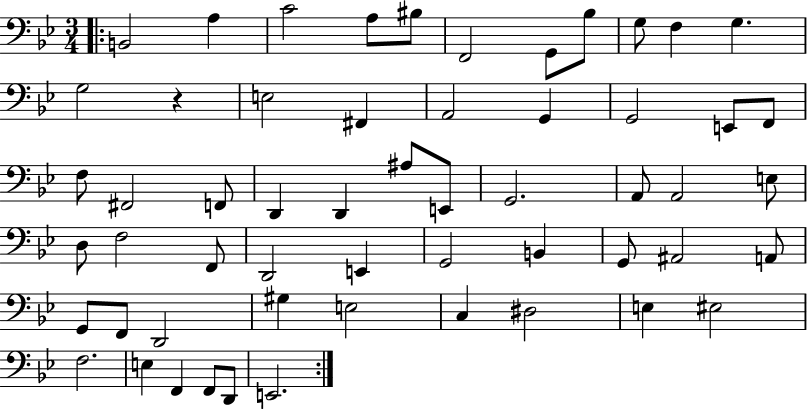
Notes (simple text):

B2/h A3/q C4/h A3/e B#3/e F2/h G2/e Bb3/e G3/e F3/q G3/q. G3/h R/q E3/h F#2/q A2/h G2/q G2/h E2/e F2/e F3/e F#2/h F2/e D2/q D2/q A#3/e E2/e G2/h. A2/e A2/h E3/e D3/e F3/h F2/e D2/h E2/q G2/h B2/q G2/e A#2/h A2/e G2/e F2/e D2/h G#3/q E3/h C3/q D#3/h E3/q E#3/h F3/h. E3/q F2/q F2/e D2/e E2/h.